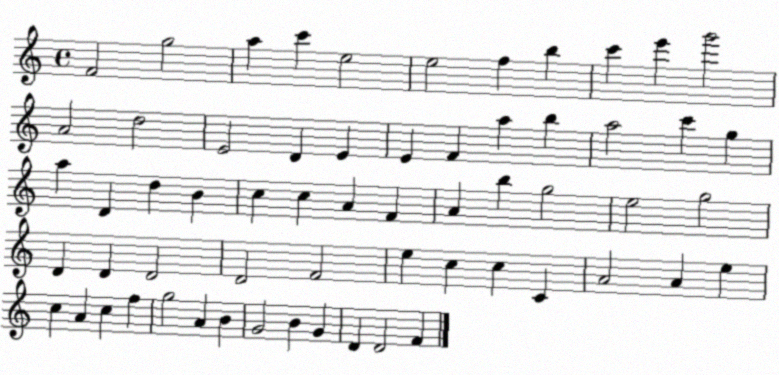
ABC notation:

X:1
T:
M:C
L:1/8
K:C
F4 g4 | a2 c'2 e4 | e4 f2 b2 | c'2 e'2 g'4 |
A4 d4 | E4 D2 E2 | E2 F2 a2 b2 | a4 c'2 g2 |
a2 D2 d2 B2 | c2 c2 A2 F2 | A2 b2 g4 | e4 g4 |
D2 D2 D4 | D4 F4 | e2 c2 c2 C2 | A4 A2 e2 |
c2 A2 c2 f2 | g4 A2 B2 | G4 B2 G2 | D2 D4 F2 |]